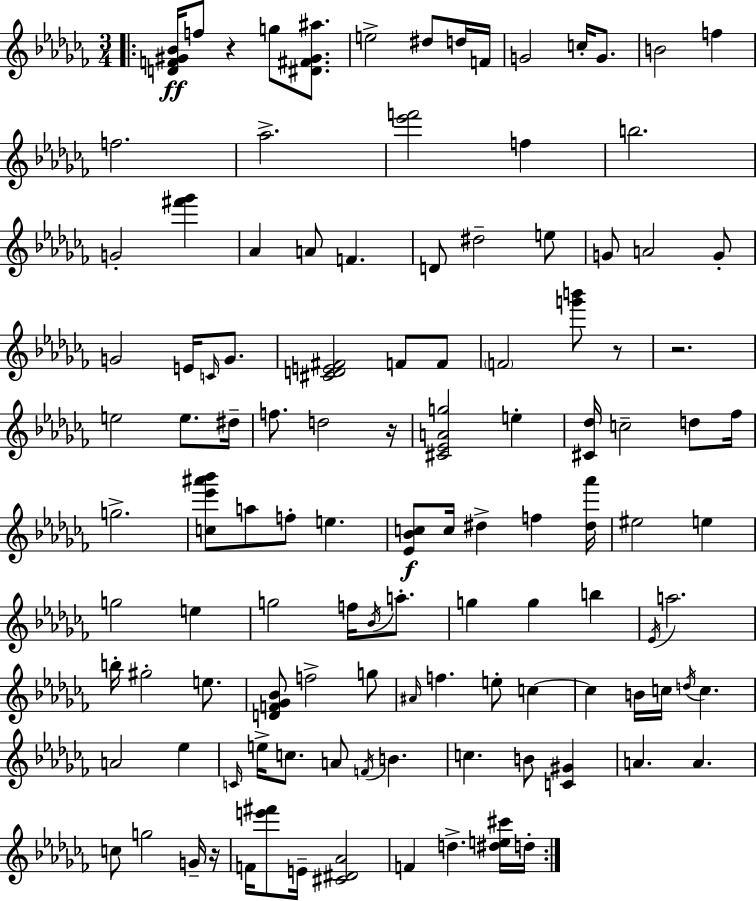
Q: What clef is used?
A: treble